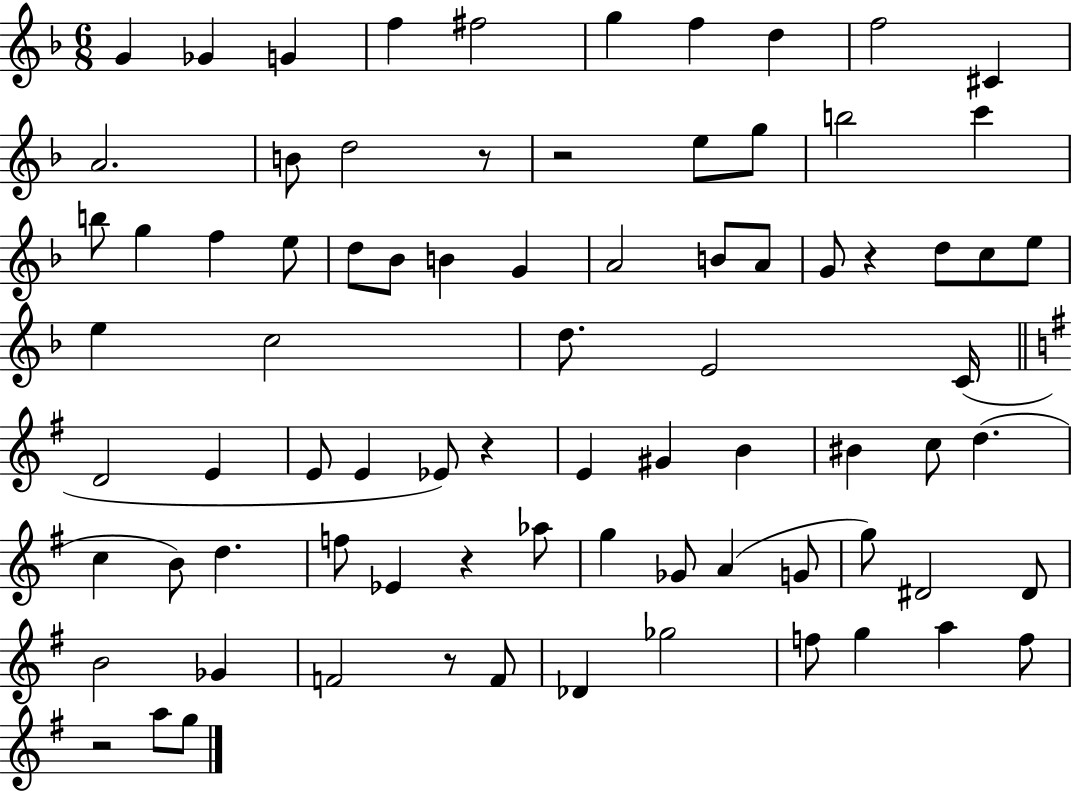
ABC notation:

X:1
T:
M:6/8
L:1/8
K:F
G2 _G2 =G2 | f2 ^f4 | g2 f2 d2 | f4 ^C2 |
A6 | =B d4 z | z4 e g | =b4 c'2 |
=b g2 f2 e | d B =B2 G2 | A4 =B A | G z2 d c e |
e2 c4 | d3/2 E4 (C/2 ||
K:G
D4 E2 | E E2 _E) z2 | E2 ^G2 B2 | ^B2 c (d3 |
c2 B) d3 | =f _E2 z2 _a | g2 _G (A2 =G | g) ^D4 ^D |
B4 _G2 | =F4 z =F | _D2 _g4 | =f g2 a2 =f |
z4 a g |]